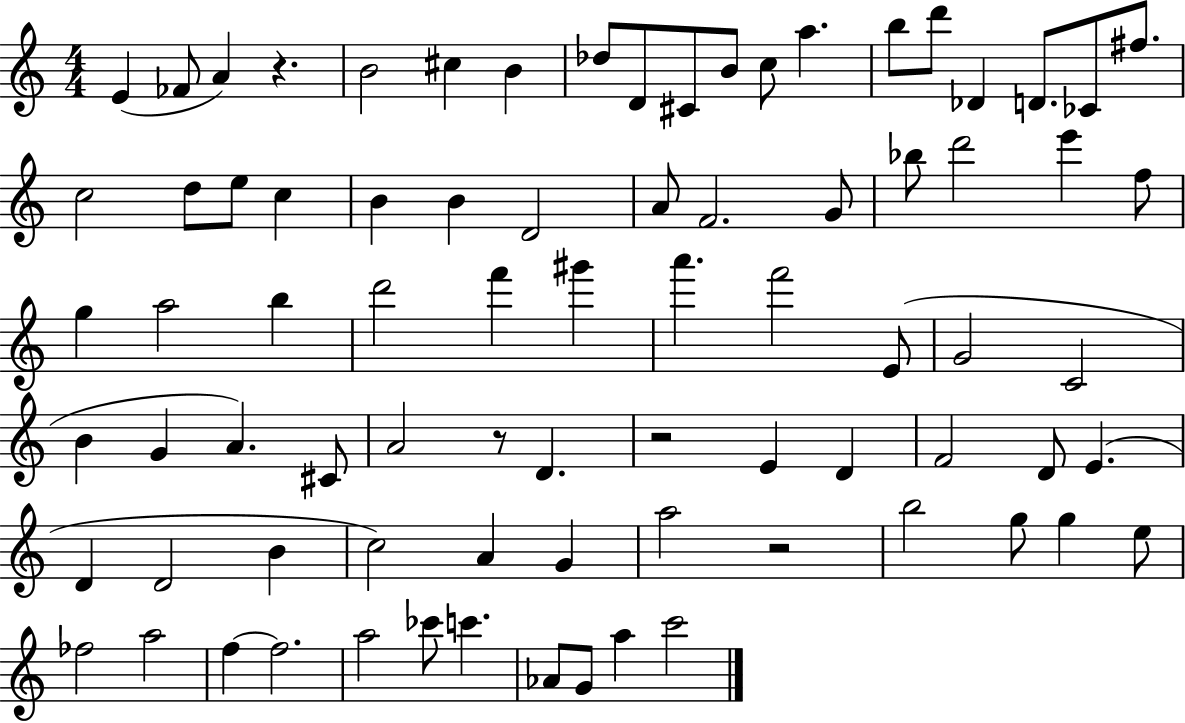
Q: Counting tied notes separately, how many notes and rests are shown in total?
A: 80